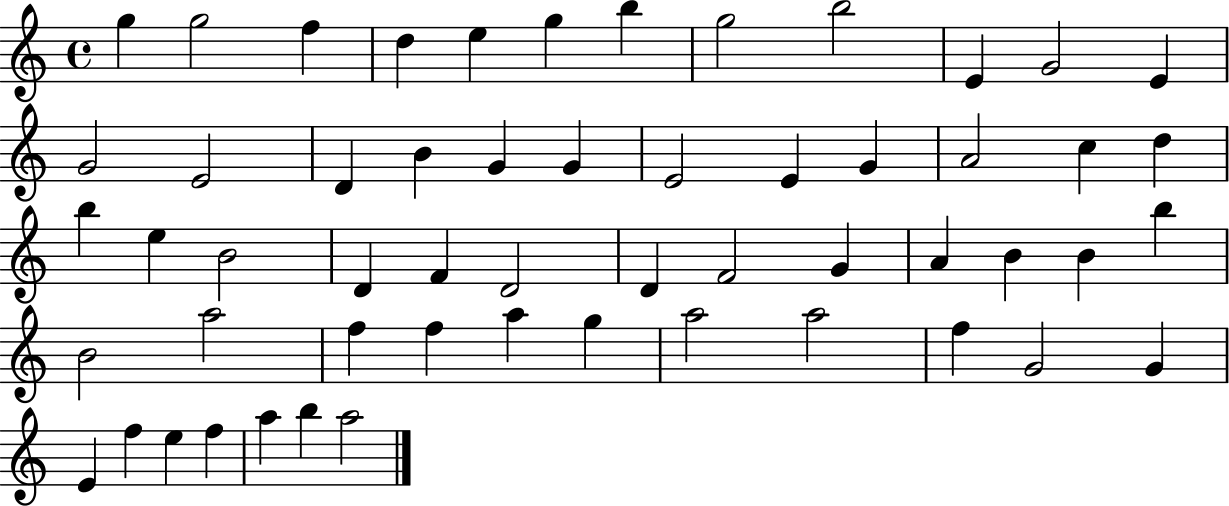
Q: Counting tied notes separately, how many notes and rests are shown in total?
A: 55